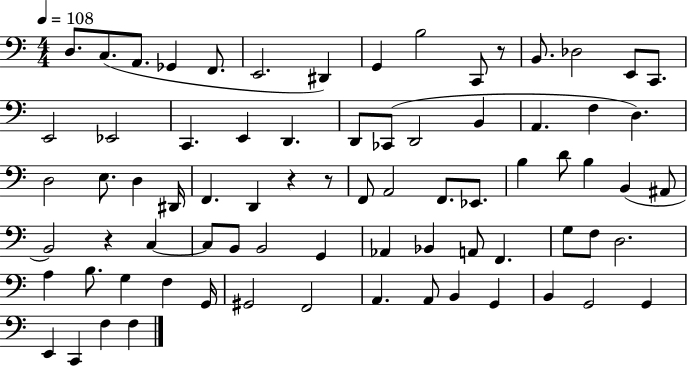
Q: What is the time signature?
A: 4/4